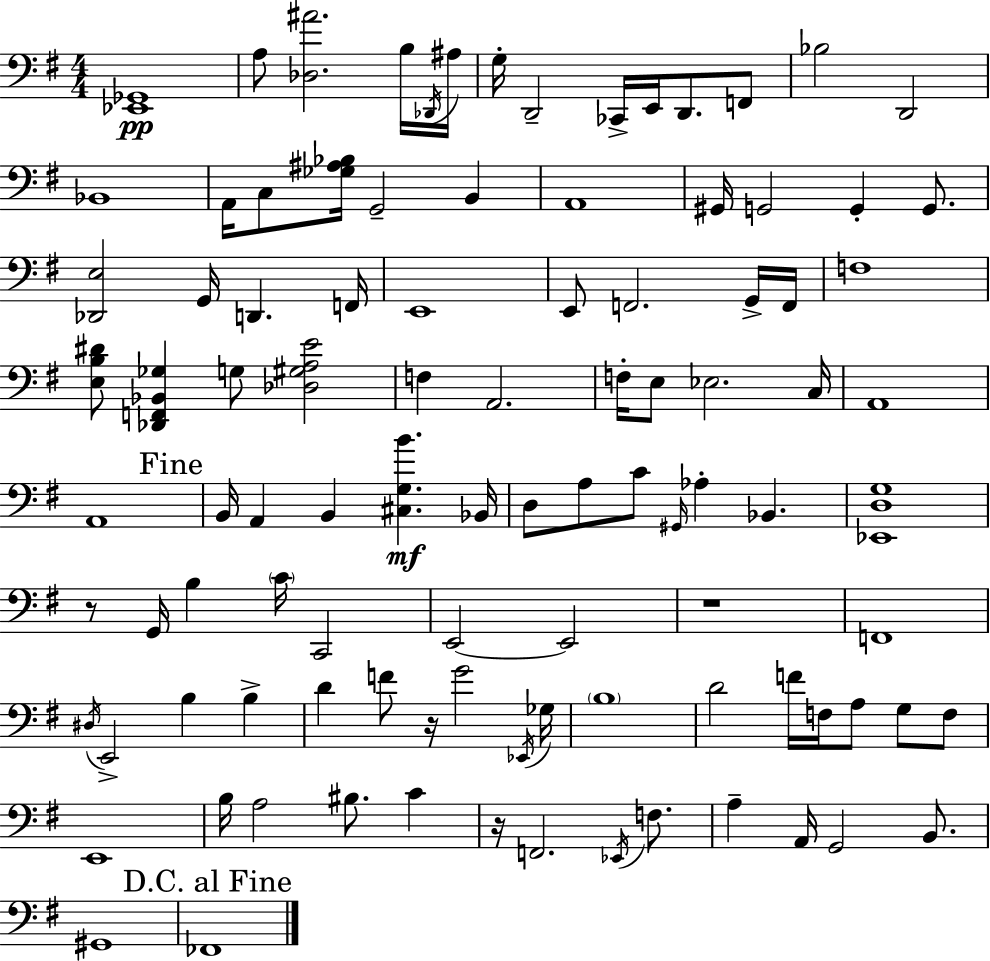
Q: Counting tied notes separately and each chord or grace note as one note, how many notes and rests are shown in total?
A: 100